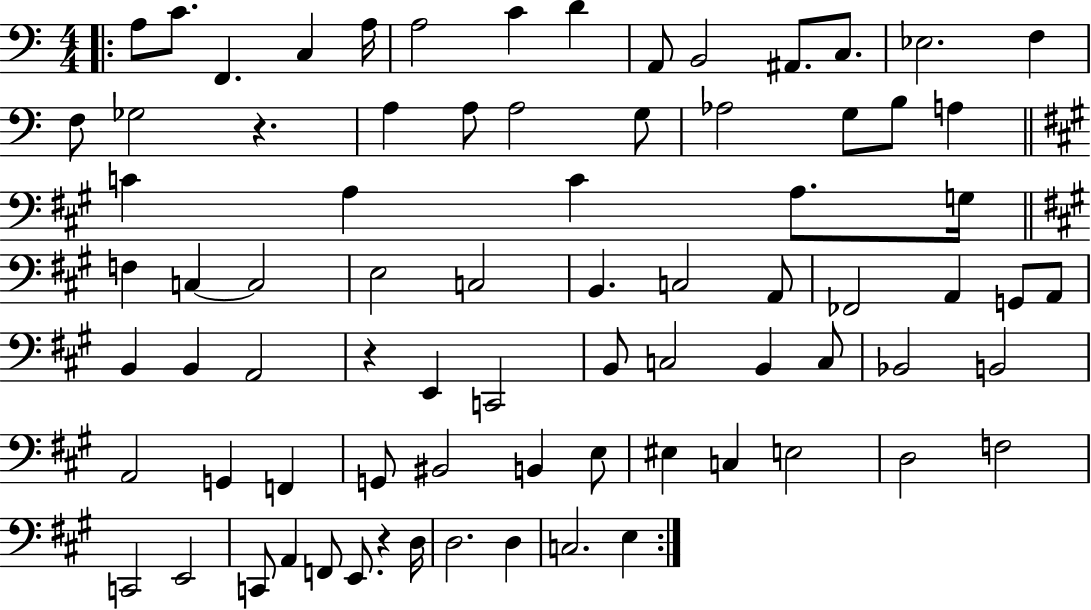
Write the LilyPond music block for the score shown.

{
  \clef bass
  \numericTimeSignature
  \time 4/4
  \key c \major
  \repeat volta 2 { \bar ".|:" a8 c'8. f,4. c4 a16 | a2 c'4 d'4 | a,8 b,2 ais,8. c8. | ees2. f4 | \break f8 ges2 r4. | a4 a8 a2 g8 | aes2 g8 b8 a4 | \bar "||" \break \key a \major c'4 a4 c'4 a8. g16 | \bar "||" \break \key a \major f4 c4~ c2 | e2 c2 | b,4. c2 a,8 | fes,2 a,4 g,8 a,8 | \break b,4 b,4 a,2 | r4 e,4 c,2 | b,8 c2 b,4 c8 | bes,2 b,2 | \break a,2 g,4 f,4 | g,8 bis,2 b,4 e8 | eis4 c4 e2 | d2 f2 | \break c,2 e,2 | c,8 a,4 f,8 e,8. r4 d16 | d2. d4 | c2. e4 | \break }
}